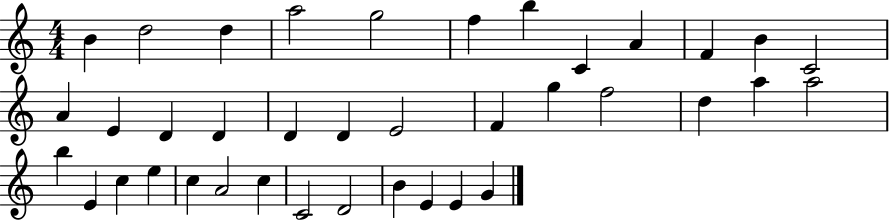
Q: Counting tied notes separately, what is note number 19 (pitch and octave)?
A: E4